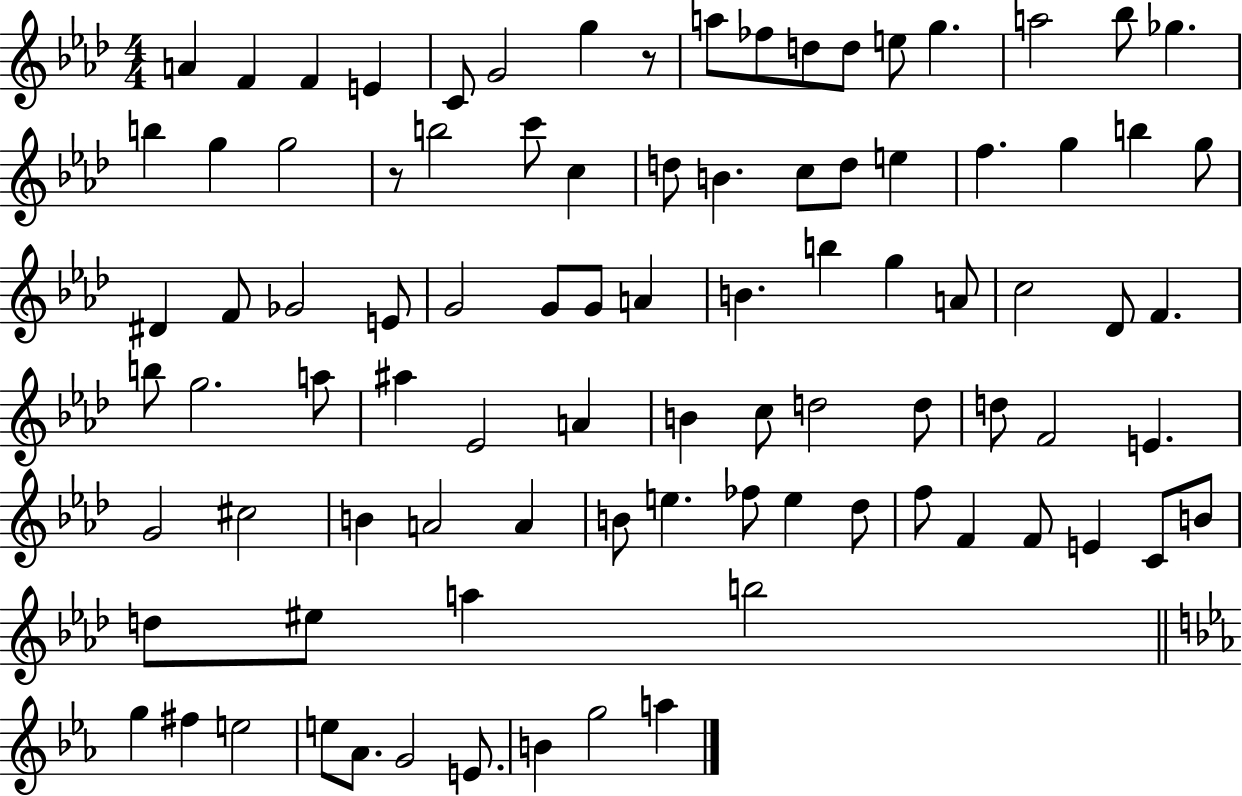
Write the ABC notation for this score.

X:1
T:
M:4/4
L:1/8
K:Ab
=A2 F2 F2 =E2 | C G4 g2 z | =a _f =d =d =e g3 | =a4 b _g3 |
=b2 g2 g4 | z =b4 c' c2 | =d =B3 c =d =e2 | f3 g2 =b2 g |
^D2 F _G4 =E | G4 G G =A2 | =B3 =b2 g2 =A | c4 D F3 |
=b g6 =a | ^a2 E4 =A2 | =B2 c =d4 =d | =d F4 =E3 |
G4 ^c4 | =B2 =A4 =A2 | =B =e3 _f =e2 d | f F2 F =E2 C =B |
=d ^e =a2 =b4 ||
K:Cm
g2 ^f2 =e4 | =e A3/2 G4 =E3/2 | =B2 g4 =a2 |]